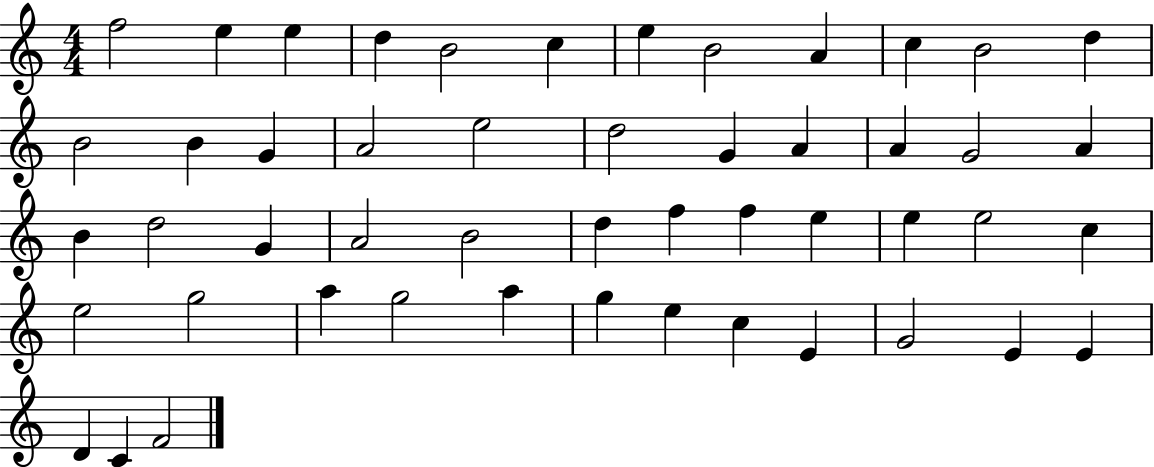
{
  \clef treble
  \numericTimeSignature
  \time 4/4
  \key c \major
  f''2 e''4 e''4 | d''4 b'2 c''4 | e''4 b'2 a'4 | c''4 b'2 d''4 | \break b'2 b'4 g'4 | a'2 e''2 | d''2 g'4 a'4 | a'4 g'2 a'4 | \break b'4 d''2 g'4 | a'2 b'2 | d''4 f''4 f''4 e''4 | e''4 e''2 c''4 | \break e''2 g''2 | a''4 g''2 a''4 | g''4 e''4 c''4 e'4 | g'2 e'4 e'4 | \break d'4 c'4 f'2 | \bar "|."
}